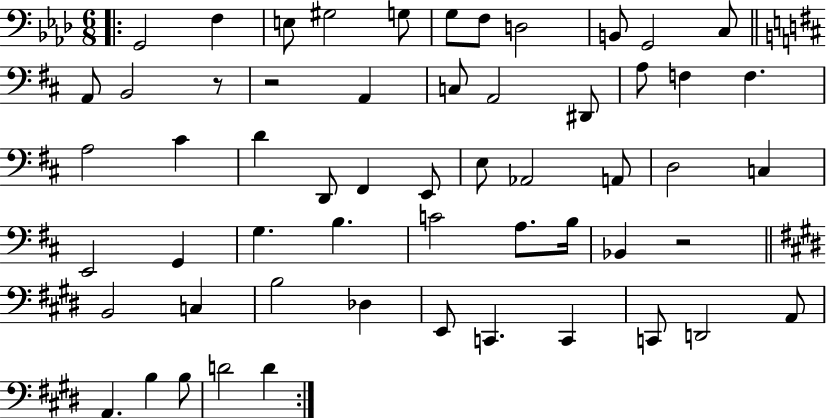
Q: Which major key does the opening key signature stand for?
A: Ab major